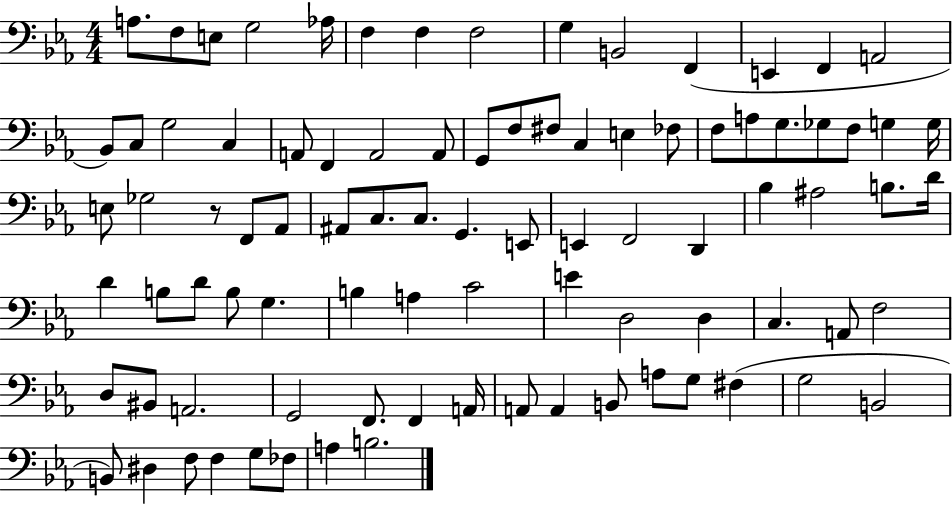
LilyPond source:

{
  \clef bass
  \numericTimeSignature
  \time 4/4
  \key ees \major
  a8. f8 e8 g2 aes16 | f4 f4 f2 | g4 b,2 f,4( | e,4 f,4 a,2 | \break bes,8) c8 g2 c4 | a,8 f,4 a,2 a,8 | g,8 f8 fis8 c4 e4 fes8 | f8 a8 g8. ges8 f8 g4 g16 | \break e8 ges2 r8 f,8 aes,8 | ais,8 c8. c8. g,4. e,8 | e,4 f,2 d,4 | bes4 ais2 b8. d'16 | \break d'4 b8 d'8 b8 g4. | b4 a4 c'2 | e'4 d2 d4 | c4. a,8 f2 | \break d8 bis,8 a,2. | g,2 f,8. f,4 a,16 | a,8 a,4 b,8 a8 g8 fis4( | g2 b,2 | \break b,8) dis4 f8 f4 g8 fes8 | a4 b2. | \bar "|."
}